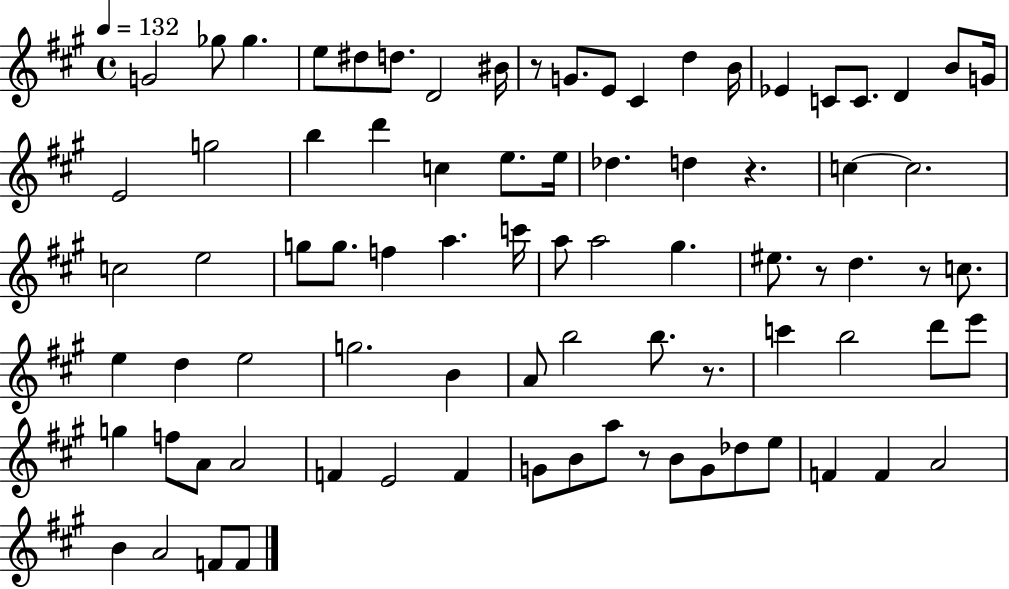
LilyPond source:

{
  \clef treble
  \time 4/4
  \defaultTimeSignature
  \key a \major
  \tempo 4 = 132
  g'2 ges''8 ges''4. | e''8 dis''8 d''8. d'2 bis'16 | r8 g'8. e'8 cis'4 d''4 b'16 | ees'4 c'8 c'8. d'4 b'8 g'16 | \break e'2 g''2 | b''4 d'''4 c''4 e''8. e''16 | des''4. d''4 r4. | c''4~ c''2. | \break c''2 e''2 | g''8 g''8. f''4 a''4. c'''16 | a''8 a''2 gis''4. | eis''8. r8 d''4. r8 c''8. | \break e''4 d''4 e''2 | g''2. b'4 | a'8 b''2 b''8. r8. | c'''4 b''2 d'''8 e'''8 | \break g''4 f''8 a'8 a'2 | f'4 e'2 f'4 | g'8 b'8 a''8 r8 b'8 g'8 des''8 e''8 | f'4 f'4 a'2 | \break b'4 a'2 f'8 f'8 | \bar "|."
}